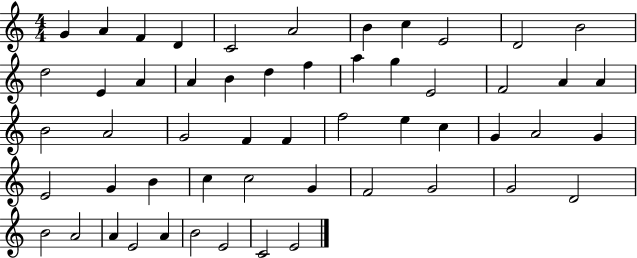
G4/q A4/q F4/q D4/q C4/h A4/h B4/q C5/q E4/h D4/h B4/h D5/h E4/q A4/q A4/q B4/q D5/q F5/q A5/q G5/q E4/h F4/h A4/q A4/q B4/h A4/h G4/h F4/q F4/q F5/h E5/q C5/q G4/q A4/h G4/q E4/h G4/q B4/q C5/q C5/h G4/q F4/h G4/h G4/h D4/h B4/h A4/h A4/q E4/h A4/q B4/h E4/h C4/h E4/h